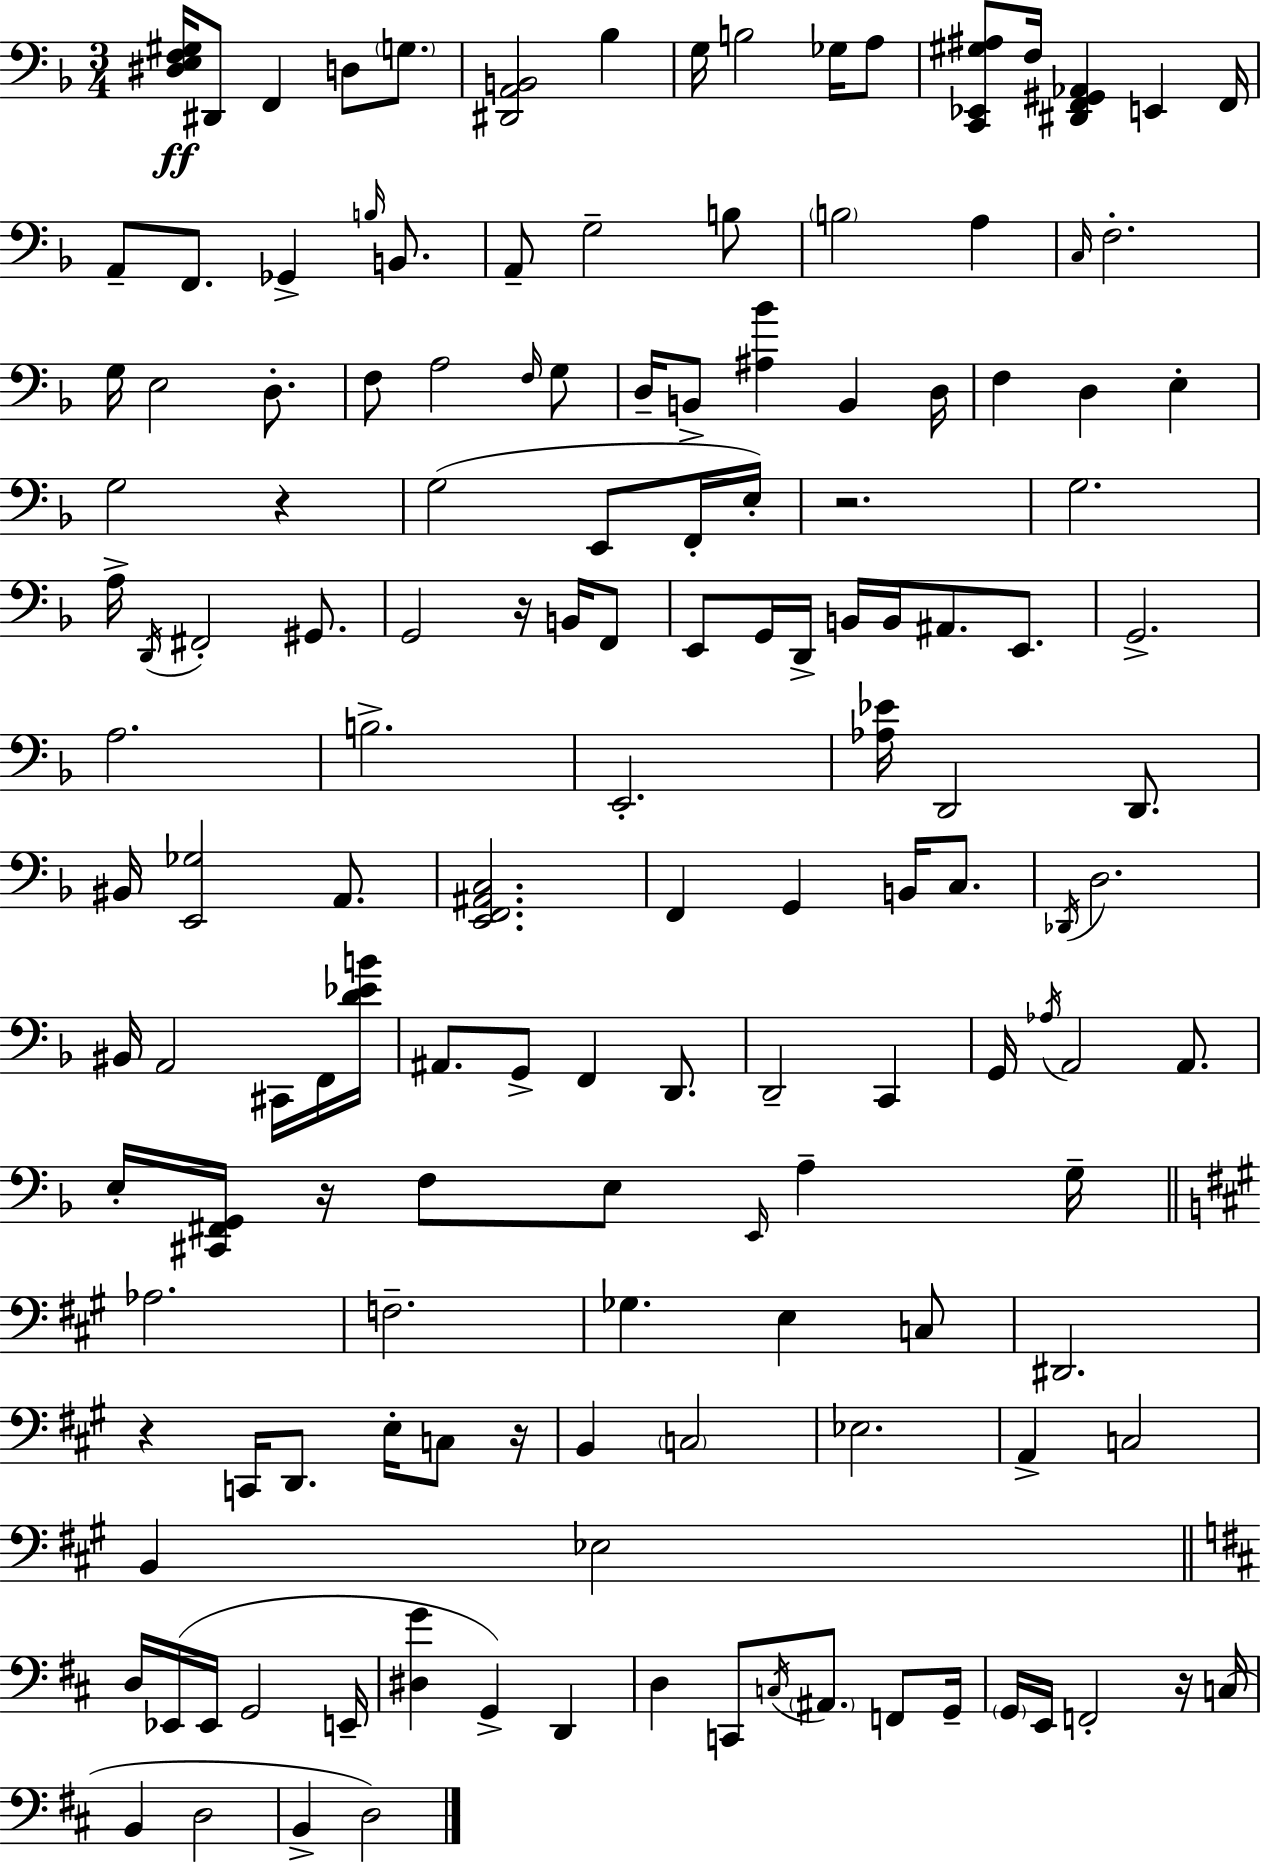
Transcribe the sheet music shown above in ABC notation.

X:1
T:
M:3/4
L:1/8
K:Dm clef=bass
!ff![^D,E,F,^G,]/2 ^D,, F,,2 =D, =G,3/2 | [^D,,A,,=B,,]4 _B,2 | G,/2 =B,4 _G,/2 A, | [C,,_E,,^G,^A,] F,/2 [^D,,F,,^G,,_A,,]2 =E,,2 F,,/2 |
!tenuto!A,, F,,3/2 !accent!_G,,2 {=B,/2} =B,,3/2 | !tenuto!A,, !tenuto!G,4 =B, | =B,4 A,2 | {C,/2} .F,6 |
G,/2 E,4 .D,3/2 | F, A,4 {F,/2} G, | !tenuto!D,/2 !accent!=B,, [^A,_B]2 =B,,2 D,/2 | F,2 D,2 .E,2 |
G,4 z2 | (G,4 E,, .F,,/2 .E,/2) | z6 | G,6 |
!accent!A,/2 {/D,,/2} .^F,,4 ^G,,3/2 | G,,4 z/2 =B,,/2 F,, | E,, G,,/2 !accent!D,,/2 =B,,/2 =B,,/2 ^A,,3/2 E,,3/2 | !accent!G,,6 |
A,6 | !accent!=B,6 | .E,,6 | [_A,_E]/2 D,,4 D,,3/2 |
^B,,/2 [E,,_G,]4 A,,3/2 | [E,,F,,^A,,C,]6 | F,,2 G,,2 =B,,/2 C,3/2 | {/_D,,/2} =D,6 |
^B,,/2 A,,4 ^C,,/2 F,,/2 [D_E=B]/2 | ^A,,3/2 !accent!G,, F,,2 D,,3/2 | !tenuto!D,,4 C,,2 | G,,/2 {/_A,/2} =A,,4 =A,,3/2 |
.E,/2 [^C,,^F,,G,,]/2 z/2 =F, E, {E,,/2} !tenuto!A,2 !tenuto!G,/2 ||
K:A clef=bass
_A,6 | !tenuto!=F,6 | _G,3 E,2 =C, | ^D,,6 |
z2 =C,,/2 D,,3/2 .E,/2 =C, z/2 | B,,2 =C,4 | _E,6 | !accent!A,,2 =C,4 |
B,,2 _E,4 ||
K:D clef=bass
D,/2 (_E,,/2 _E,,/2 G,,4 !tenuto!=E,,/2 | [^D,G]2 !accent!G,,2) =D,,2 | D,2 =C,, {/=C,/2} ^A,,3/2 =F,, !tenuto!G,,/2 | G,,/2 E,,/2 .=F,,4 z/2 (=C,/2 |
B,,2 D,4 | !accent!B,,2 D,4) |]